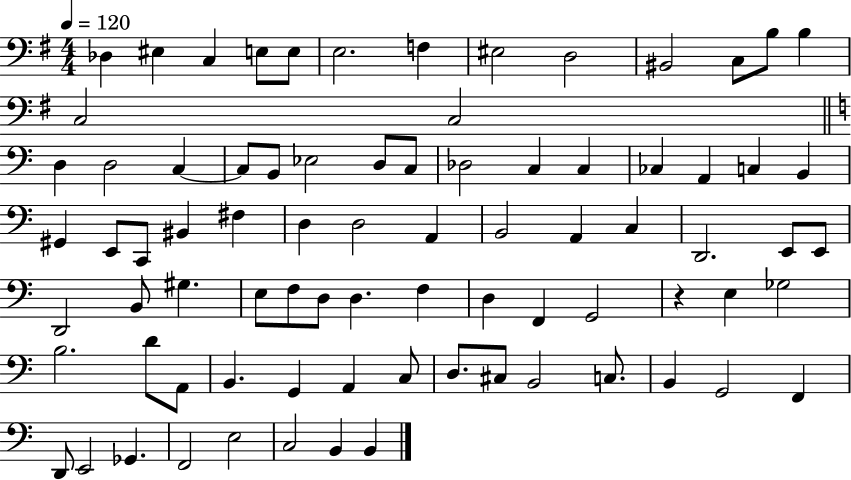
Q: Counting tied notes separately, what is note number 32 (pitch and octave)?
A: E2